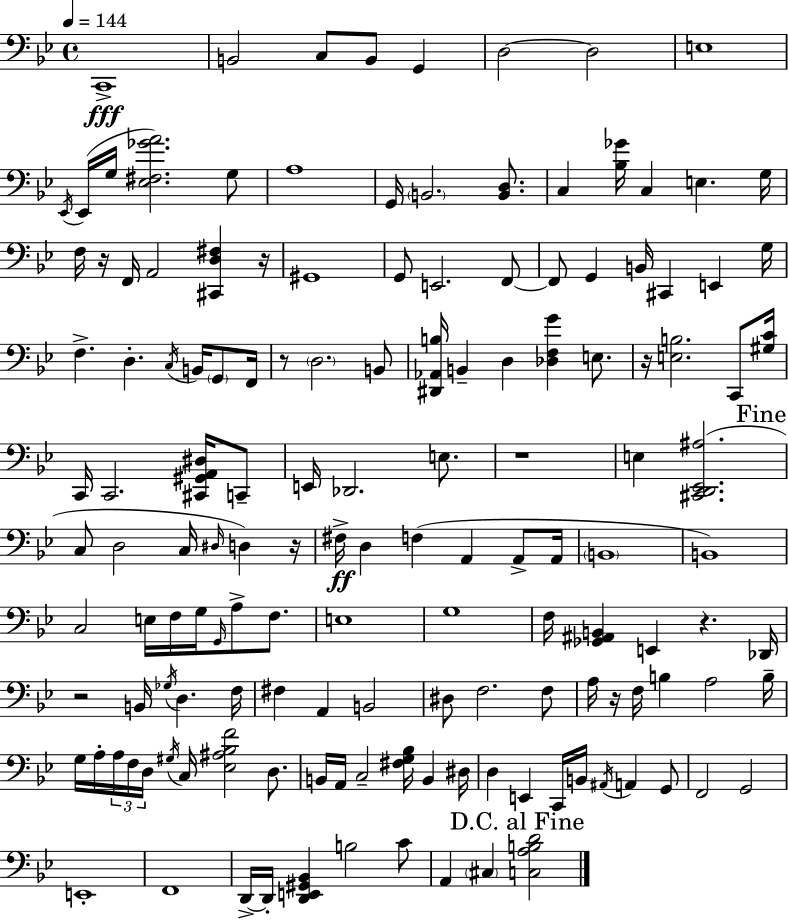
X:1
T:
M:C
L:1/8
Q:1/4=144
K:Gm clef=bass
!fff!!accent!C,,8 | =B,,4 C, =B,, G,,2 | D,4- D,4 | =E,8 |
{/E,,/2} (E,,/2 G,/2 [E,^F,_GA]6) =G, | A,8 | G,,/2 =B,,6 [=B,,D,]3/2 | C,2 [B,_G]/2 C,2 =E,3 =G,/2 |
F,/2 z/2 F,,/2 A,,4 [^C,,D,^F,]2 z/2 | ^G,,8 | G,, =E,,6 F,,- | F,, G,,2 =B,,/2 ^C,,2 =E,,2 G,/2 |
!accent!F,3 .D,3 {/C,/2} =B,,/2 G,, F,,/2 | z D,6 =B,, | [^D,,_A,,=B,]/2 !tenuto!=B,,2 =D,2 [_D,F,G]2 =E,3/2 | z/2 [=E,=B,]6 C,, [^G,C]/2 |
C,,/2 C,,6 [^C,,^G,,A,,^D,]/2 !tenuto!=C,, | =E,,/2 _D,,6 =E,3/2 | z8 | =E,2 ([^C,,D,,_E,,^A,]6 "^Fine"|
C, D,4 C,/2 {^D,/2} =D,2) z/2 | !ff!!accent!^F,/2 D,2 (=F,2 A,,2 !accent!A,, A,,/2 | =B,,8 | =B,,8) |
C,4 =E,/2 F,/2 G,/2 {G,,/2} !accent!A, F,3/2 | =E,8 | G,8 | F,/2 [_G,,^A,,=B,,]2 =E,,2 z3 _D,,/2 |
z4 =B,,/2 {/_G,/2} D,3 F,/2 | ^F,2 A,,2 =B,,4 | ^D, F,6 F, | A,/2 z/2 F,/2 =B,2 A,4 !tenuto!=B,/2 |
G,/2 .A,/2 (3A,/2 F,/2 D,/2 {/^G,/2} C,/2 [E,^A,B,F]4 D,3/2 | =B,,/2 A,,/2 !tenuto!C,4 [^F,G,_B,]/2 =B,,2 ^D,/2 | D,2 =E,,2 C,,/2 =B,,/2 {/^A,,/2} =A,,2 G,, | F,,4 G,,4 |
.=E,,8 | F,,8 | !accent!D,,/2- .D,,/2 [D,,=E,,^G,,B,,]2 =B,4 C | A,,2 ^C,2 [=C,A,=B,D]4 "^D.C. al Fine"|]